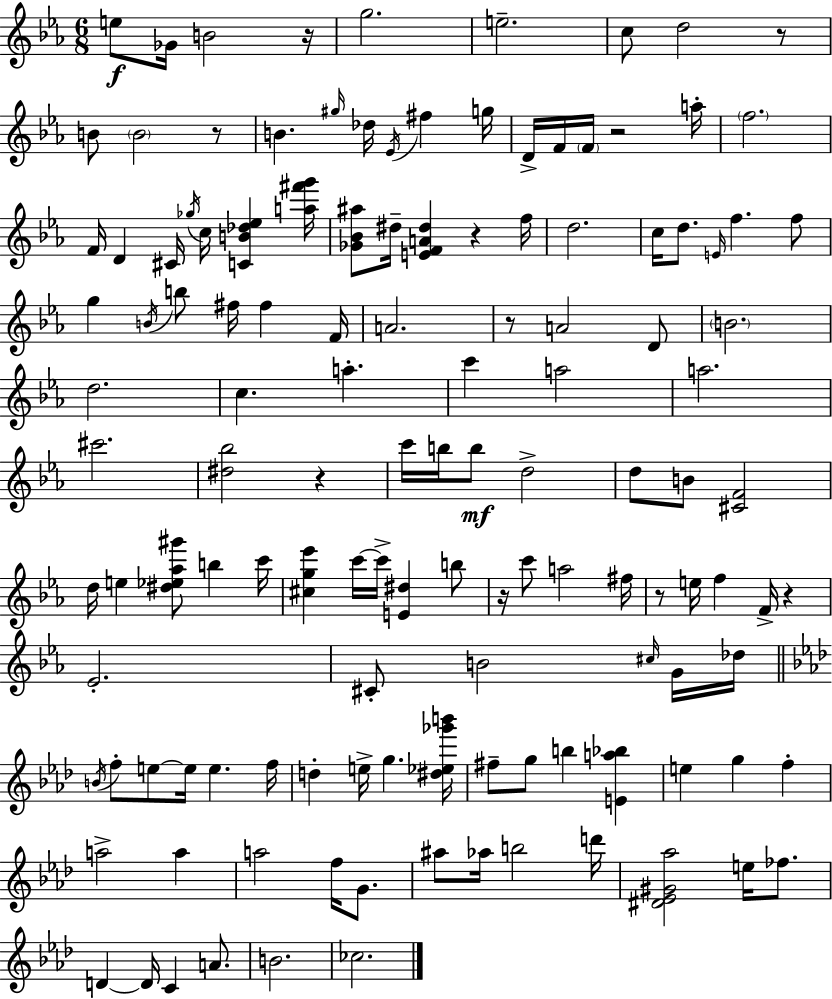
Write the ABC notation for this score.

X:1
T:
M:6/8
L:1/8
K:Cm
!f!=e _G/2 =B4 z/2 | g6 | !tenuto!=e6 | c d4 z |
=B =B4 z | =B3 {^g/2} _d/2 {/E/2} ^f2 =g/2 | !accent!D/2 F/2 F/2 z4 .=a/2 | f6 |
F/2 D2 ^C/2 {/_g/2} =c/2 [=C=B_de]2 [=a^f'=g']/2 | [_GB^a] !tenuto!^d/2 [=EF=A^d]2 z2 f/2 | d6 | c/2 d3/2 {=E/2} f3 f |
g2 {/=B/2} =b ^f/2 ^f2 =F/2 | =A6 | z =A4 D | =B6 |
d6 | c3 .=a3 | c'2 =a4 | =a6 |
^c'6 | [^db]4 z2 | c'/2 =b/2 !mf!=b !accent!d4 | d =B [^CF]4 |
d/2 =e2 [^d_ea^g'] =b2 c'/2 | [^cge']2 =c'/2- !accent!=c'/2 [=E^d]2 =b | z/2 c' =a4 ^f/2 | z =e/2 f2 !accent!F/2 z2 |
.E6 | .^C =B4 {^c/2} G/2 _d/2 ||
K:Ab
{/=B/2} .f =e- =e/2 =e3 f/2 | .=d2 !accent!=e/2 g3 [^d_e_g'=b']/2 | !tenuto!^f g =b2 [=E=a_b]2 | =e2 g2 .f2 |
!accent!=a4 =a2 | =a4 f/2 G3/2 | ^a _a/2 =b4 =d'/2 | [^DE^Ga]4 =e/2 _f3/2 |
=D2- =D/2 C2 =A3/2 | =B6 | _c6 |]